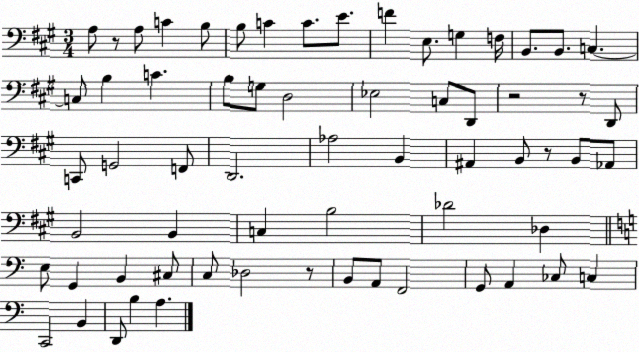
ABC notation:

X:1
T:
M:3/4
L:1/8
K:A clef=bass
A, z A, =C2 B, | B, =C2 =C3/2 E3/2 | =F2 E,3/2 =G,2 =F,/2 | B,,3/2 B,,3/2 =C,3- |
=C, B,2 =C3 | B, =G, D,4 | _E,4 =C, D,, | z4 z D,, |
=C,, =G,,4 =F,, | D,,6 | _A,4 B,,2 | ^A,,2 B,, z B,, _A,, |
B,,4 B,,2 | =C,2 B,4 | _D4 _D,2 ||
K:Am clef=bass
E, G,,2 B,,2 ^C, | C, _D,4 z | B,, A,, F,,4 | G,, A,,2 _C, =C,2 |
C,,4 B,,2 | D,, B,2 A,3 |]